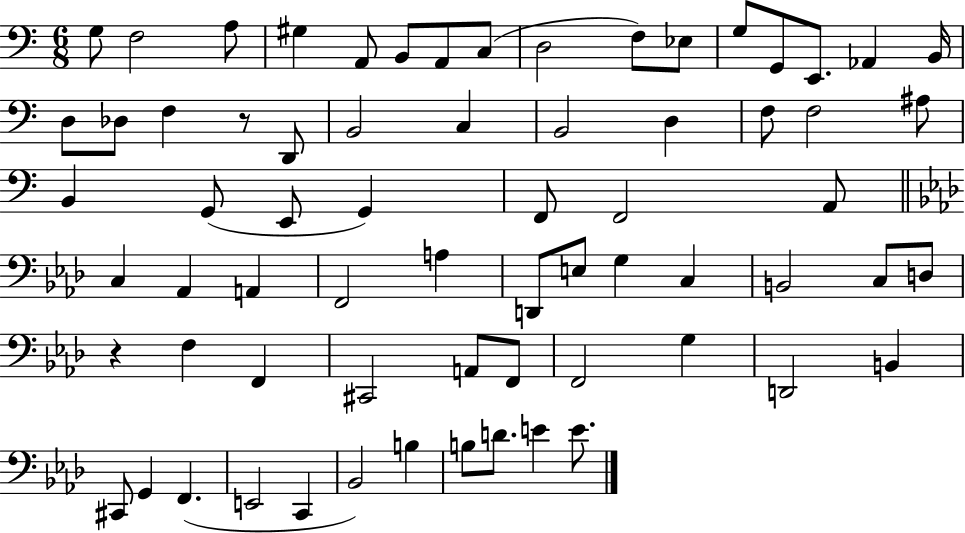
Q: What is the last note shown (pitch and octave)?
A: E4